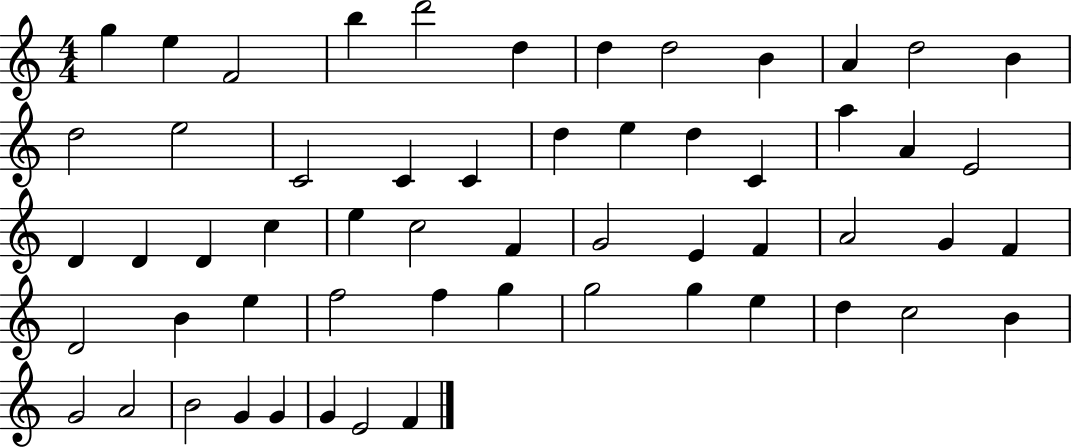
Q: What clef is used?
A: treble